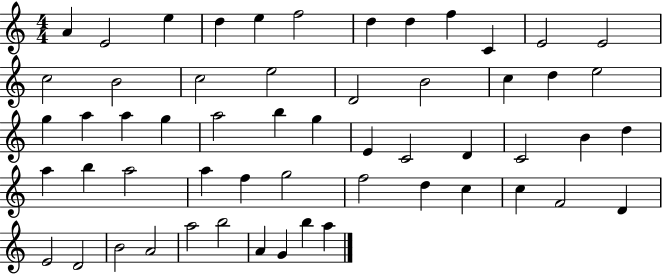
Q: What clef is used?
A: treble